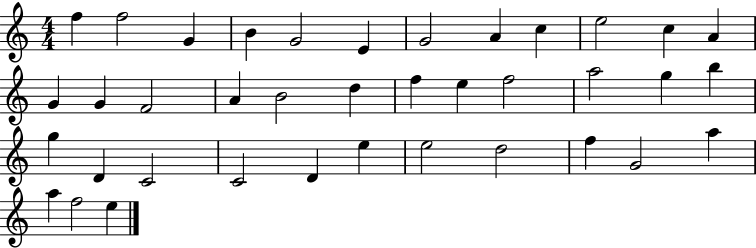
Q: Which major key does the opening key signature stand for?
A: C major